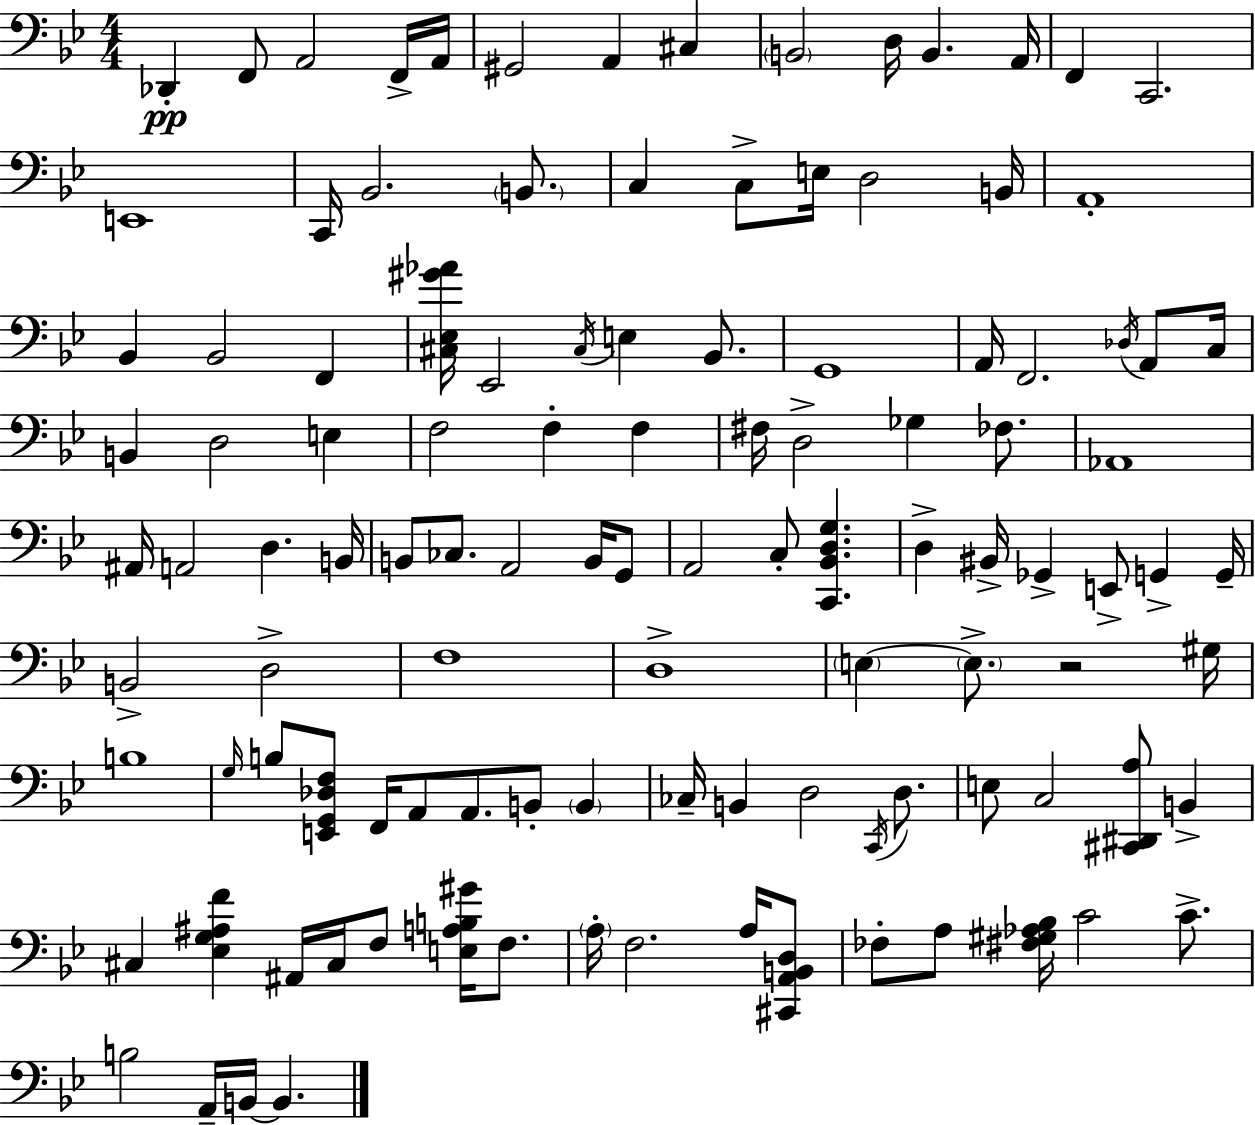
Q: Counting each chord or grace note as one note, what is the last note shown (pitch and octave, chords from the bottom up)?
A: B2